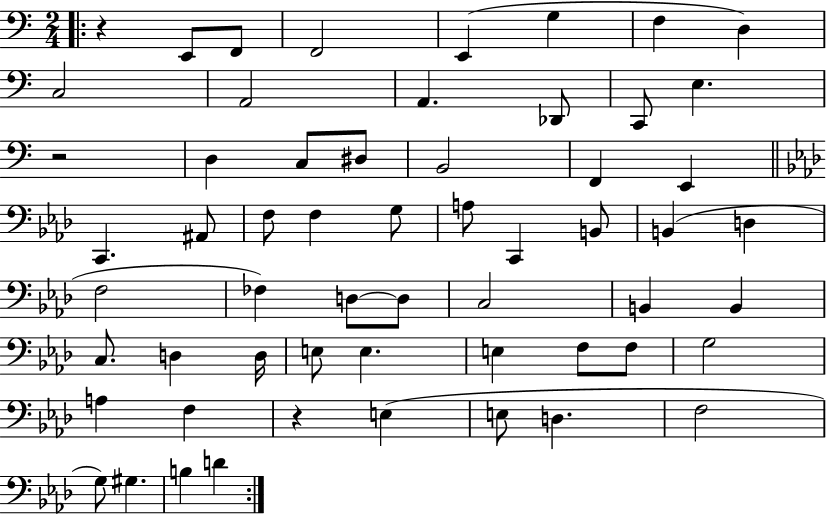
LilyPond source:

{
  \clef bass
  \numericTimeSignature
  \time 2/4
  \key c \major
  \repeat volta 2 { \bar ".|:" r4 e,8 f,8 | f,2 | e,4( g4 | f4 d4) | \break c2 | a,2 | a,4. des,8 | c,8 e4. | \break r2 | d4 c8 dis8 | b,2 | f,4 e,4 | \break \bar "||" \break \key aes \major c,4. ais,8 | f8 f4 g8 | a8 c,4 b,8 | b,4( d4 | \break f2 | fes4) d8~ d8 | c2 | b,4 b,4 | \break c8. d4 d16 | e8 e4. | e4 f8 f8 | g2 | \break a4 f4 | r4 e4( | e8 d4. | f2 | \break g8) gis4. | b4 d'4 | }
}